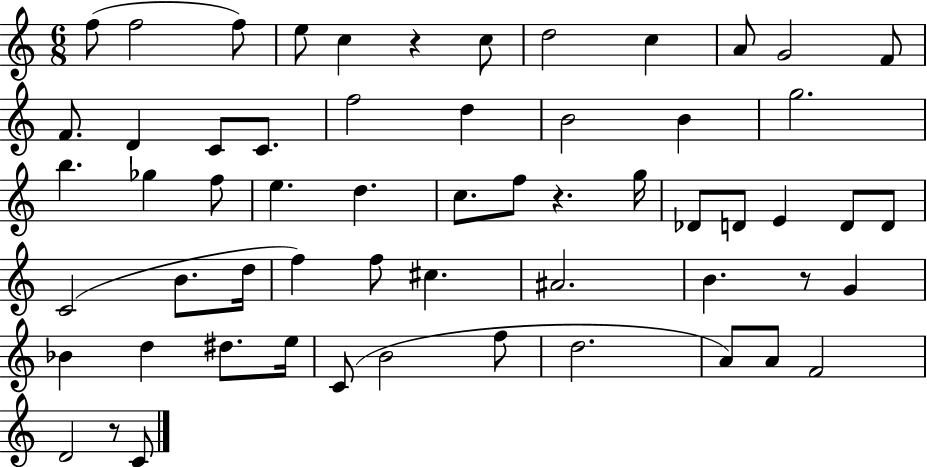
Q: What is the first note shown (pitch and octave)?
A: F5